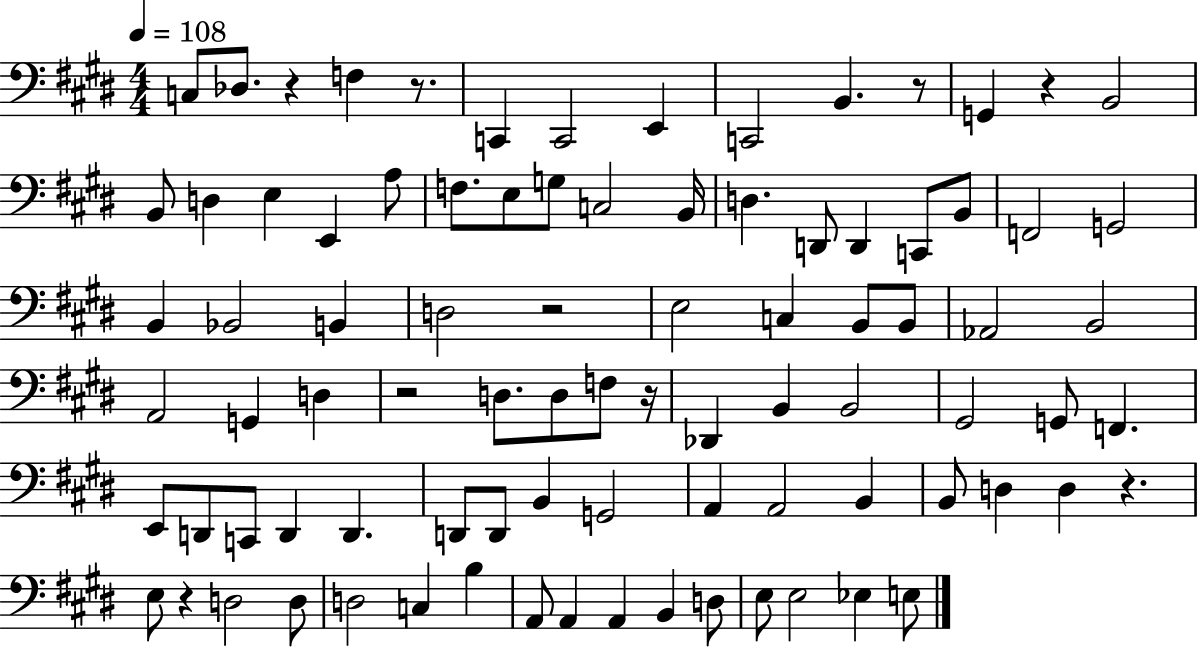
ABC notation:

X:1
T:
M:4/4
L:1/8
Q:1/4=108
K:E clef=bass
=C, _D,3/2 z2 =F,2 z3/2 | =C,,2 =C,,4 E,,2 | =C,,4 B,,3 z | =G,,2 z2 B,,4 |
B,, =D,2 E,2 E,,2 A, | =F,3/2 E, =G, =C,4 B,,/2 | =D,3 =D,, =D,,2 =C,, B,, | =F,,4 =G,,4 |
B,,2 _B,,4 =B,,2 | =D,4 z4 | E,4 =C,2 B,, B,, | _A,,4 B,,4 |
A,,4 =G,,2 =D,2 | z4 =D,3/2 =D, =F, z/2 | _D,,2 B,,2 B,,4 | G,,4 =G,, =F,,3 |
E,, =D,, =C,, =D,,2 =D,,3 | =D,, =D,, B,,2 =G,,4 | A,,2 A,,4 B,,2 | B,, =D,2 =D,2 z3 |
E, z2 =D,4 =D, | =D,4 =C,2 B,2 | A,, A,,2 A,,2 B,,2 =D, | E, E,4 _E,2 =E, |]